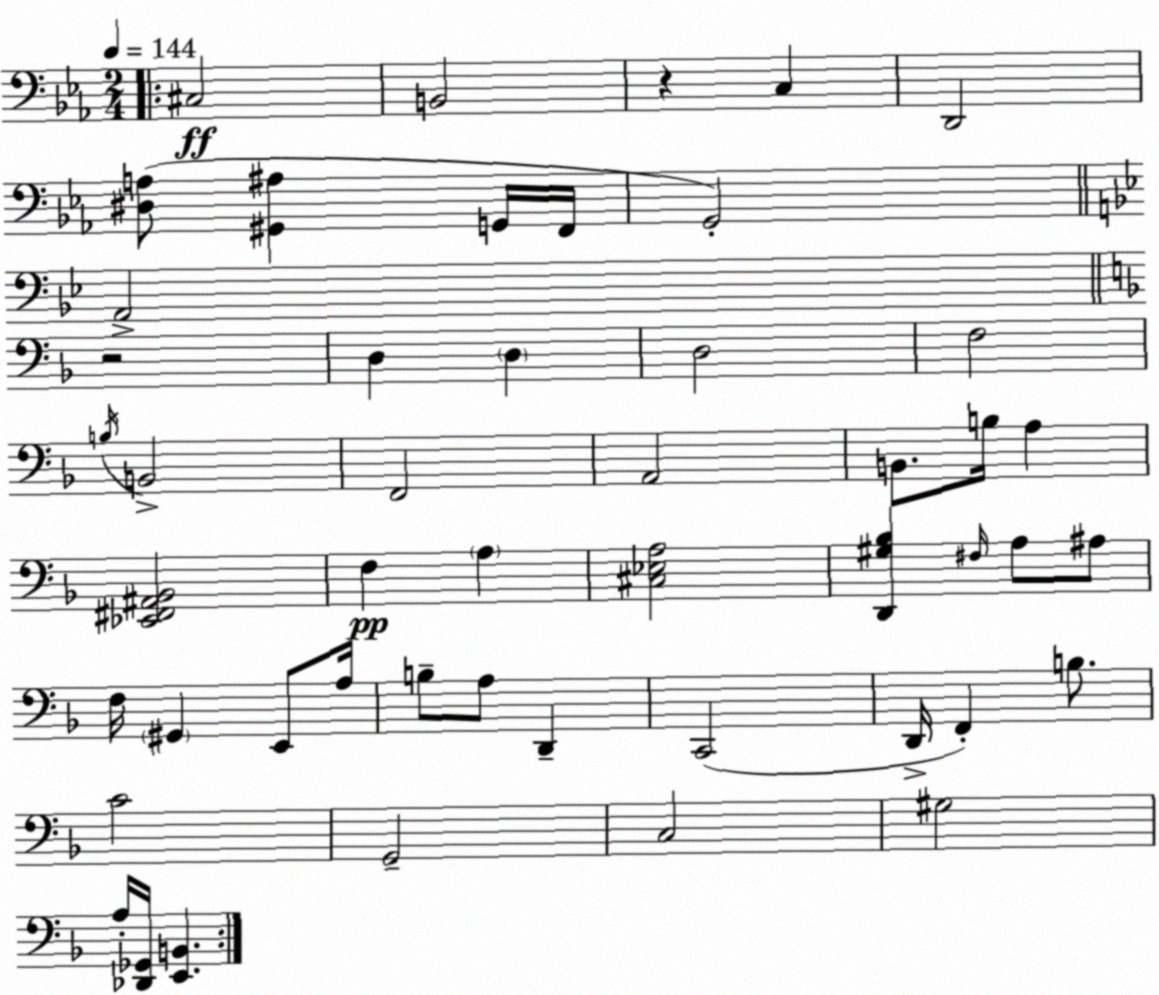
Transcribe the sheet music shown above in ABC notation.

X:1
T:
M:2/4
L:1/8
Q:1/4=144
K:Cm clef=bass
|: !ff!^C,4 | =B,,4 | z2 C,2 | D,,4 |
([^D,=A,] [^G,,^A,]2 =G,,/2 F,,/2 | .G,,4) ||
K:Bb clef=bass
!accent!A,,4 ||
K:F clef=bass
z4 | D,2 D,2 | D,4 | F,4 |
{/=B,/2} !accent!=B,,4 | F,,4 | A,,4 | =B,,3/2 =B,/2 A,2 |
[_E,,^F,,^A,,B,,]4 | !pp!F,2 A,2 | [^C,_E,A,]4 | [D,,^G,B,]2 {^F,/2} A, ^A, |
F,/2 ^G,,2 E,, A,/2 | !tenuto!=B, A, !tenuto!D,,2 | (C,,4 | !accent!D,,/2 .F,,2) =B,3/2 |
C4 | !tenuto!G,,4 | C,4 | ^G,4 |
.A,/2 [_D,,_G,,]/2 [E,,=B,,]3 :|